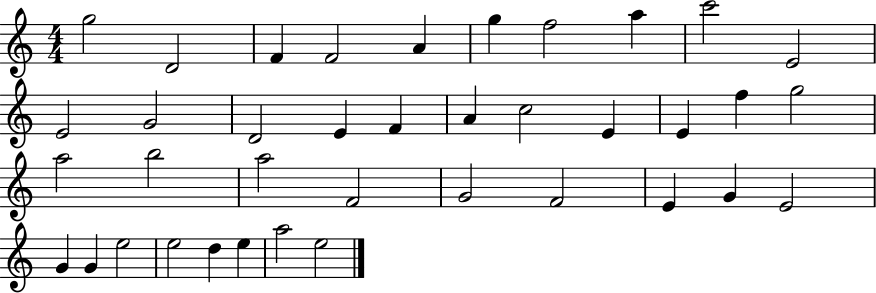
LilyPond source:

{
  \clef treble
  \numericTimeSignature
  \time 4/4
  \key c \major
  g''2 d'2 | f'4 f'2 a'4 | g''4 f''2 a''4 | c'''2 e'2 | \break e'2 g'2 | d'2 e'4 f'4 | a'4 c''2 e'4 | e'4 f''4 g''2 | \break a''2 b''2 | a''2 f'2 | g'2 f'2 | e'4 g'4 e'2 | \break g'4 g'4 e''2 | e''2 d''4 e''4 | a''2 e''2 | \bar "|."
}